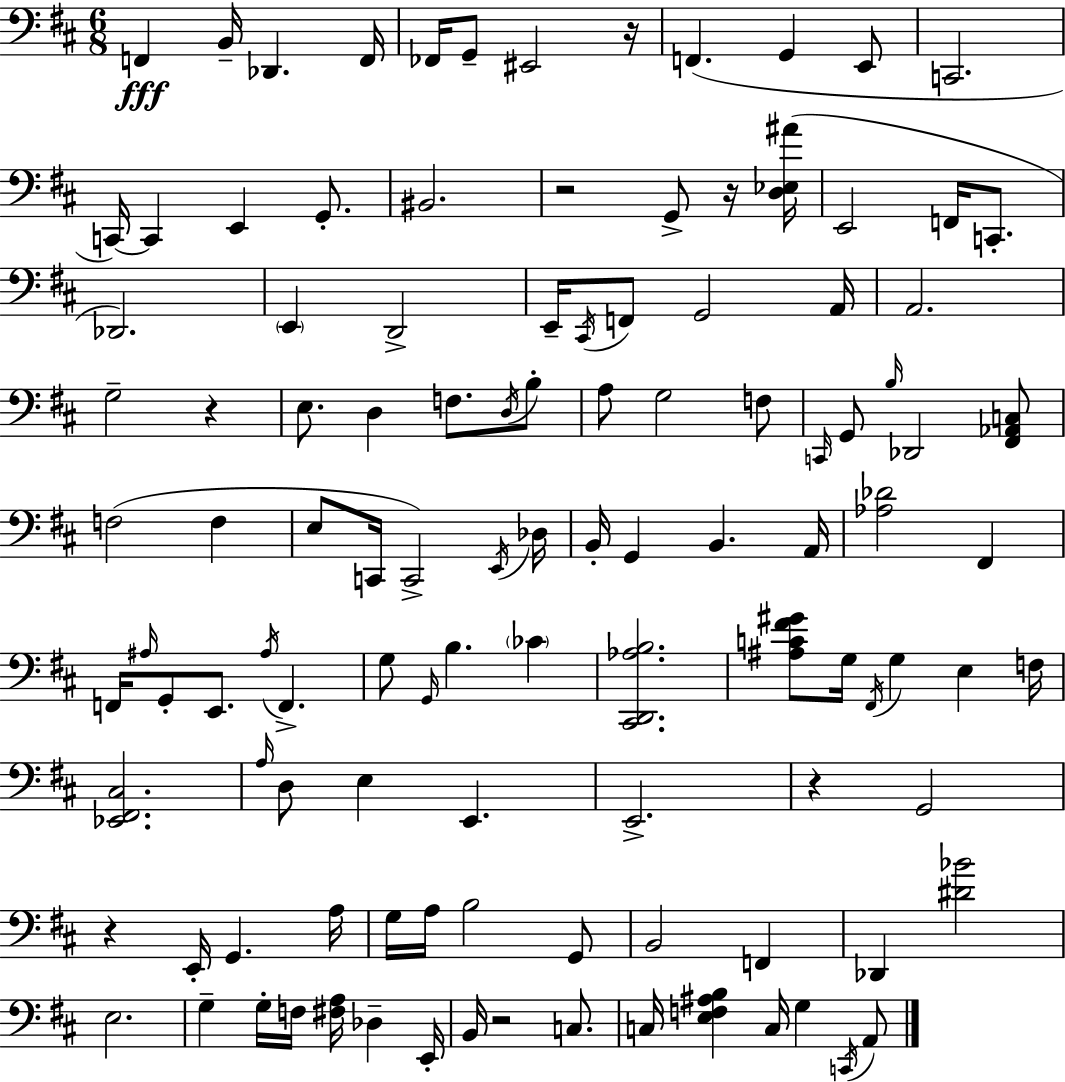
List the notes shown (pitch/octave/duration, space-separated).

F2/q B2/s Db2/q. F2/s Fb2/s G2/e E#2/h R/s F2/q. G2/q E2/e C2/h. C2/s C2/q E2/q G2/e. B#2/h. R/h G2/e R/s [D3,Eb3,A#4]/s E2/h F2/s C2/e. Db2/h. E2/q D2/h E2/s {C#2/s} F2/e G2/h A2/s A2/h. G3/h R/q E3/e. D3/q F3/e. {D3/s} B3/e A3/e G3/h F3/e {C2/s} G2/e {B3/s} Db2/h [F#2,Ab2,C3]/e F3/h F3/q E3/e C2/s C2/h {E2/s} Db3/s B2/s G2/q B2/q. A2/s [Ab3,Db4]/h F#2/q F2/s {A#3/s} G2/e E2/e. {A#3/s} F2/q. G3/e {G2/s} B3/q. Cb4/q [C#2,D2,Ab3,B3]/h. [A#3,C4,F#4,G#4]/e G3/s {F#2/s} G3/q E3/q F3/s [Eb2,F#2,C#3]/h. {A3/s} D3/e E3/q E2/q. E2/h. R/q G2/h R/q E2/s G2/q. A3/s G3/s A3/s B3/h G2/e B2/h F2/q Db2/q [D#4,Bb4]/h E3/h. G3/q G3/s F3/s [F#3,A3]/s Db3/q E2/s B2/s R/h C3/e. C3/s [E3,F3,A#3,B3]/q C3/s G3/q {C2/s} A2/e